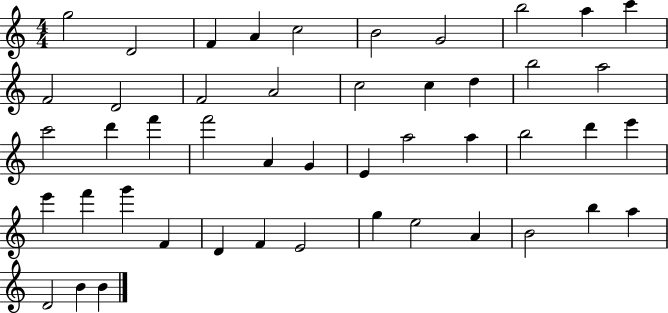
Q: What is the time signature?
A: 4/4